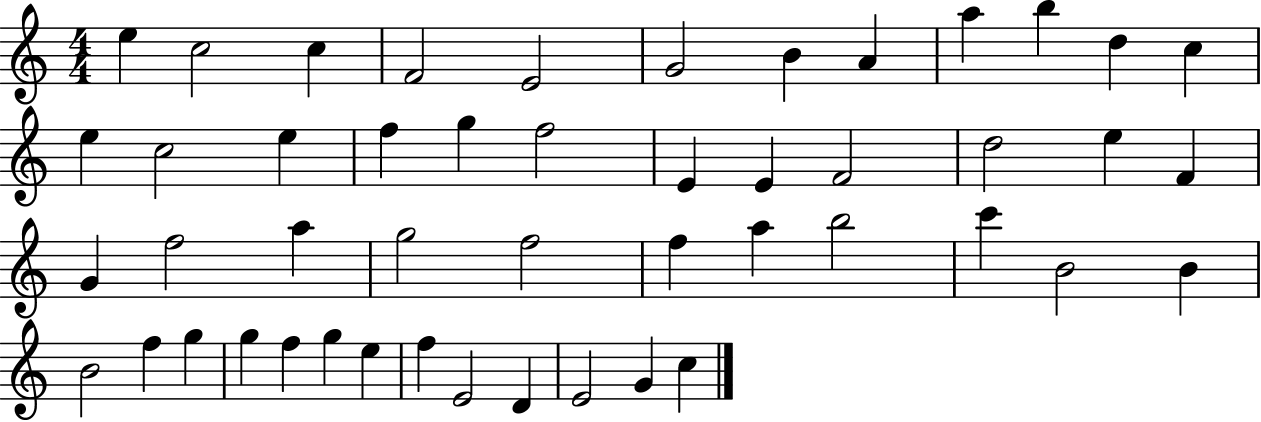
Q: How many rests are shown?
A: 0